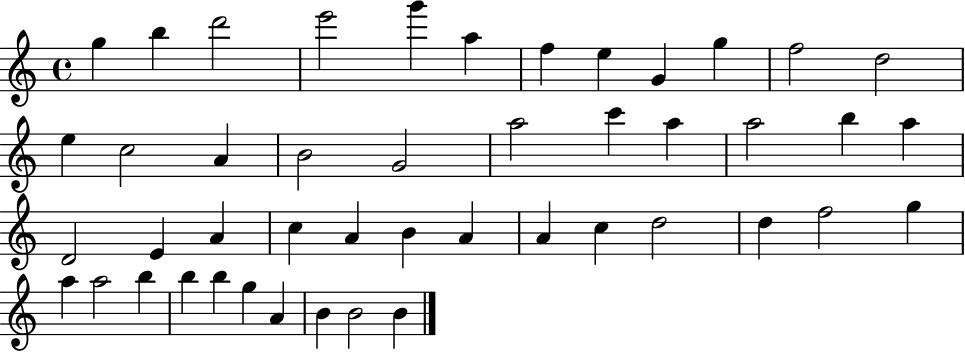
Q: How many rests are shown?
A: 0